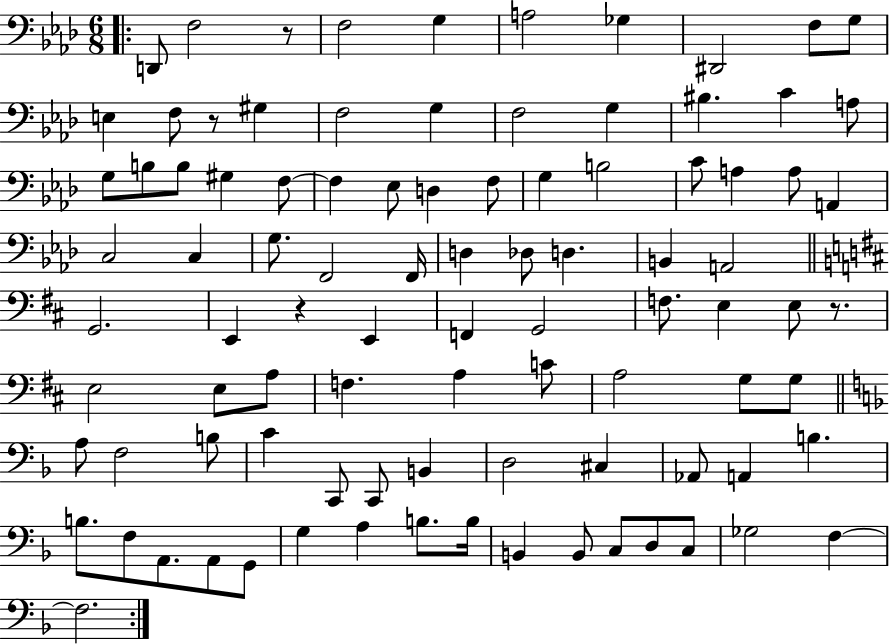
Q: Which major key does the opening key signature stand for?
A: Ab major